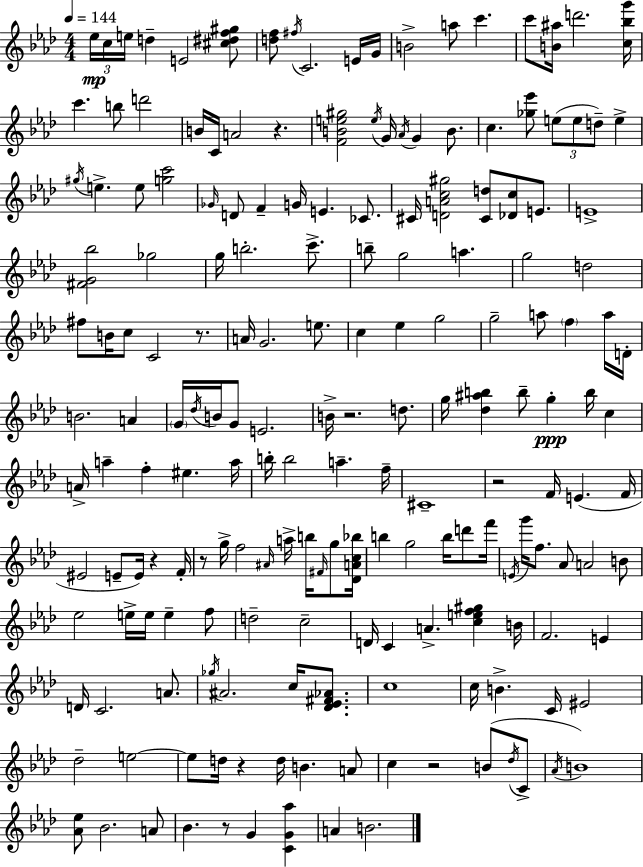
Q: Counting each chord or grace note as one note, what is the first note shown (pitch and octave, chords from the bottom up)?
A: Eb5